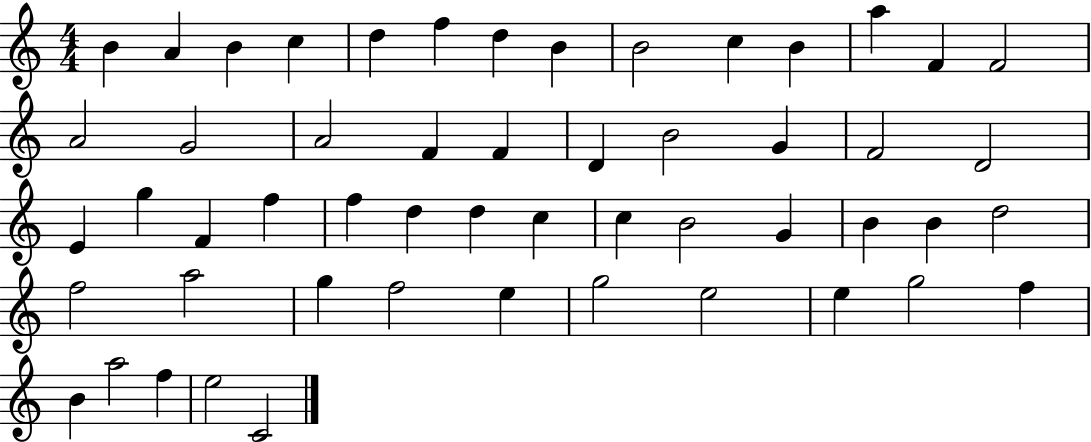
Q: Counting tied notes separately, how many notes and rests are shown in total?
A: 53